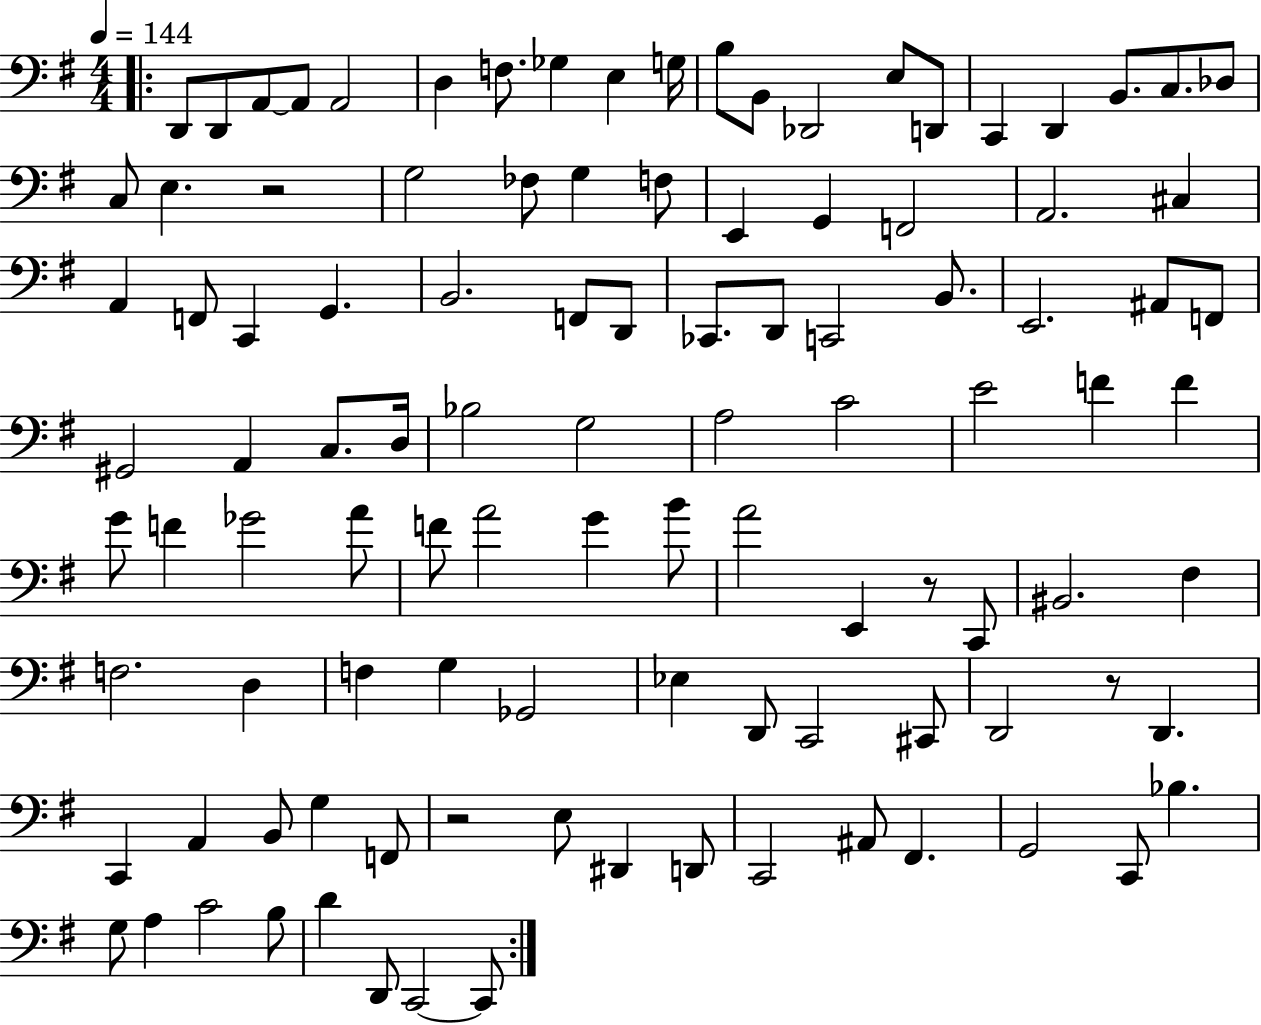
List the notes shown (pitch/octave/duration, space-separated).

D2/e D2/e A2/e A2/e A2/h D3/q F3/e. Gb3/q E3/q G3/s B3/e B2/e Db2/h E3/e D2/e C2/q D2/q B2/e. C3/e. Db3/e C3/e E3/q. R/h G3/h Fb3/e G3/q F3/e E2/q G2/q F2/h A2/h. C#3/q A2/q F2/e C2/q G2/q. B2/h. F2/e D2/e Cb2/e. D2/e C2/h B2/e. E2/h. A#2/e F2/e G#2/h A2/q C3/e. D3/s Bb3/h G3/h A3/h C4/h E4/h F4/q F4/q G4/e F4/q Gb4/h A4/e F4/e A4/h G4/q B4/e A4/h E2/q R/e C2/e B#2/h. F#3/q F3/h. D3/q F3/q G3/q Gb2/h Eb3/q D2/e C2/h C#2/e D2/h R/e D2/q. C2/q A2/q B2/e G3/q F2/e R/h E3/e D#2/q D2/e C2/h A#2/e F#2/q. G2/h C2/e Bb3/q. G3/e A3/q C4/h B3/e D4/q D2/e C2/h C2/e